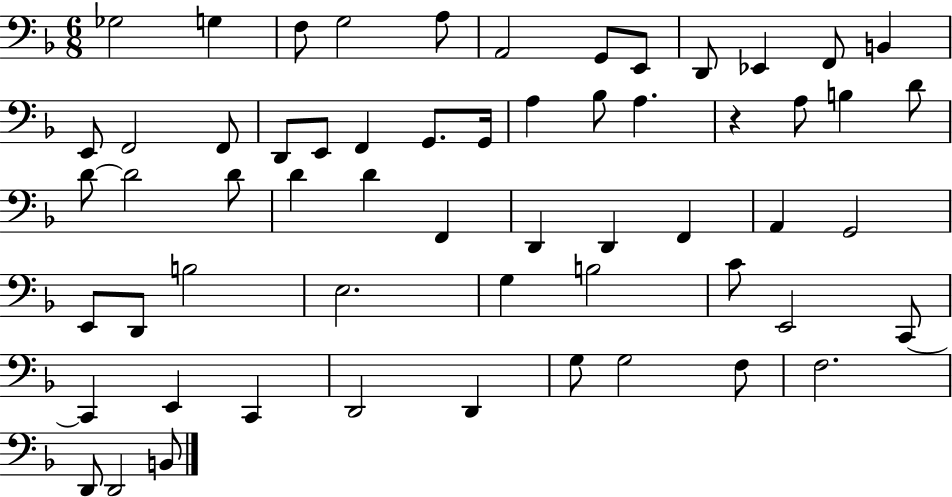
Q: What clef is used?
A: bass